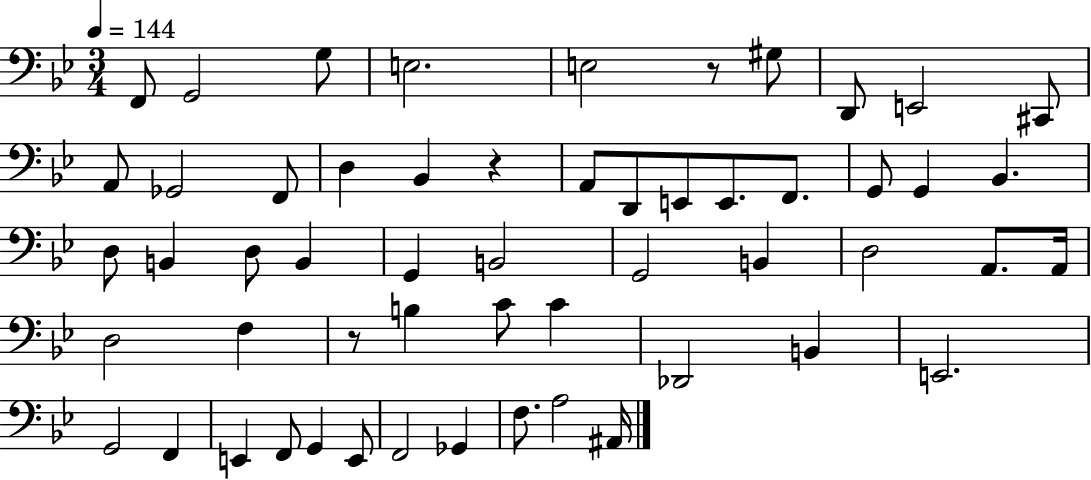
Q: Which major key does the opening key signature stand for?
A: Bb major